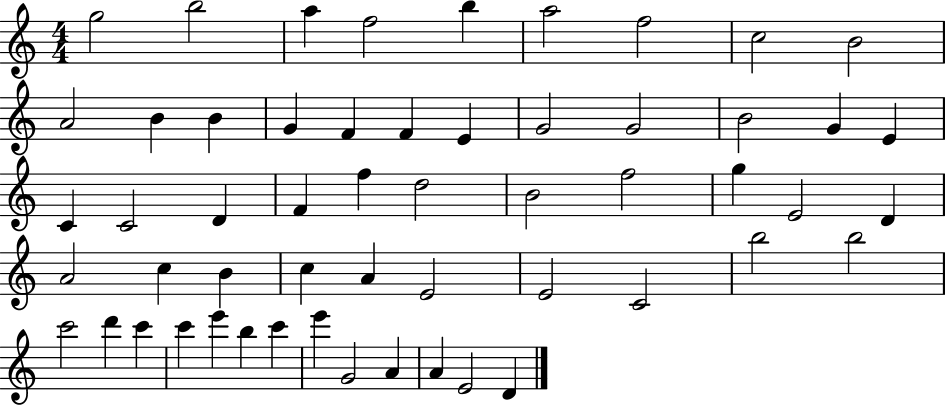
{
  \clef treble
  \numericTimeSignature
  \time 4/4
  \key c \major
  g''2 b''2 | a''4 f''2 b''4 | a''2 f''2 | c''2 b'2 | \break a'2 b'4 b'4 | g'4 f'4 f'4 e'4 | g'2 g'2 | b'2 g'4 e'4 | \break c'4 c'2 d'4 | f'4 f''4 d''2 | b'2 f''2 | g''4 e'2 d'4 | \break a'2 c''4 b'4 | c''4 a'4 e'2 | e'2 c'2 | b''2 b''2 | \break c'''2 d'''4 c'''4 | c'''4 e'''4 b''4 c'''4 | e'''4 g'2 a'4 | a'4 e'2 d'4 | \break \bar "|."
}